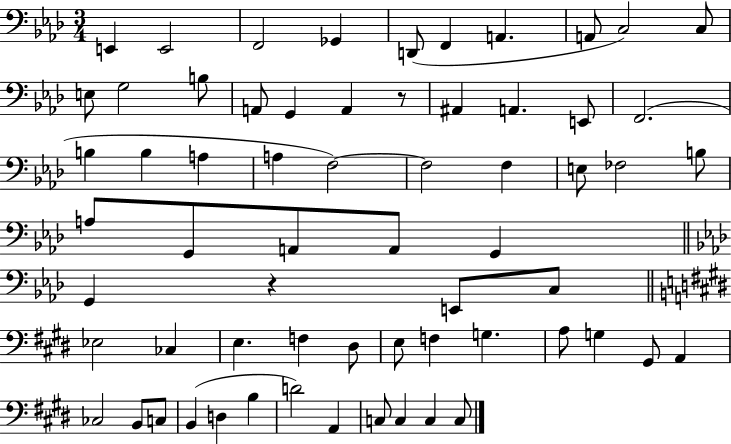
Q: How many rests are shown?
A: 2